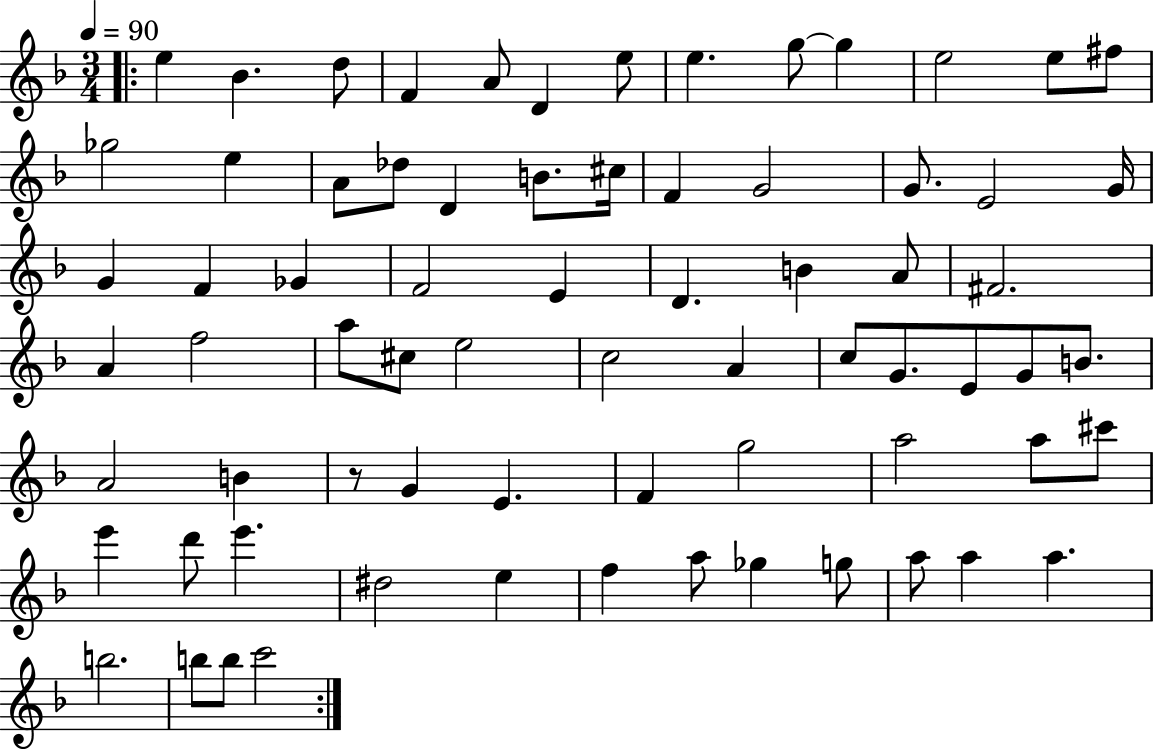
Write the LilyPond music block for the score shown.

{
  \clef treble
  \numericTimeSignature
  \time 3/4
  \key f \major
  \tempo 4 = 90
  \repeat volta 2 { \bar ".|:" e''4 bes'4. d''8 | f'4 a'8 d'4 e''8 | e''4. g''8~ g''4 | e''2 e''8 fis''8 | \break ges''2 e''4 | a'8 des''8 d'4 b'8. cis''16 | f'4 g'2 | g'8. e'2 g'16 | \break g'4 f'4 ges'4 | f'2 e'4 | d'4. b'4 a'8 | fis'2. | \break a'4 f''2 | a''8 cis''8 e''2 | c''2 a'4 | c''8 g'8. e'8 g'8 b'8. | \break a'2 b'4 | r8 g'4 e'4. | f'4 g''2 | a''2 a''8 cis'''8 | \break e'''4 d'''8 e'''4. | dis''2 e''4 | f''4 a''8 ges''4 g''8 | a''8 a''4 a''4. | \break b''2. | b''8 b''8 c'''2 | }
}